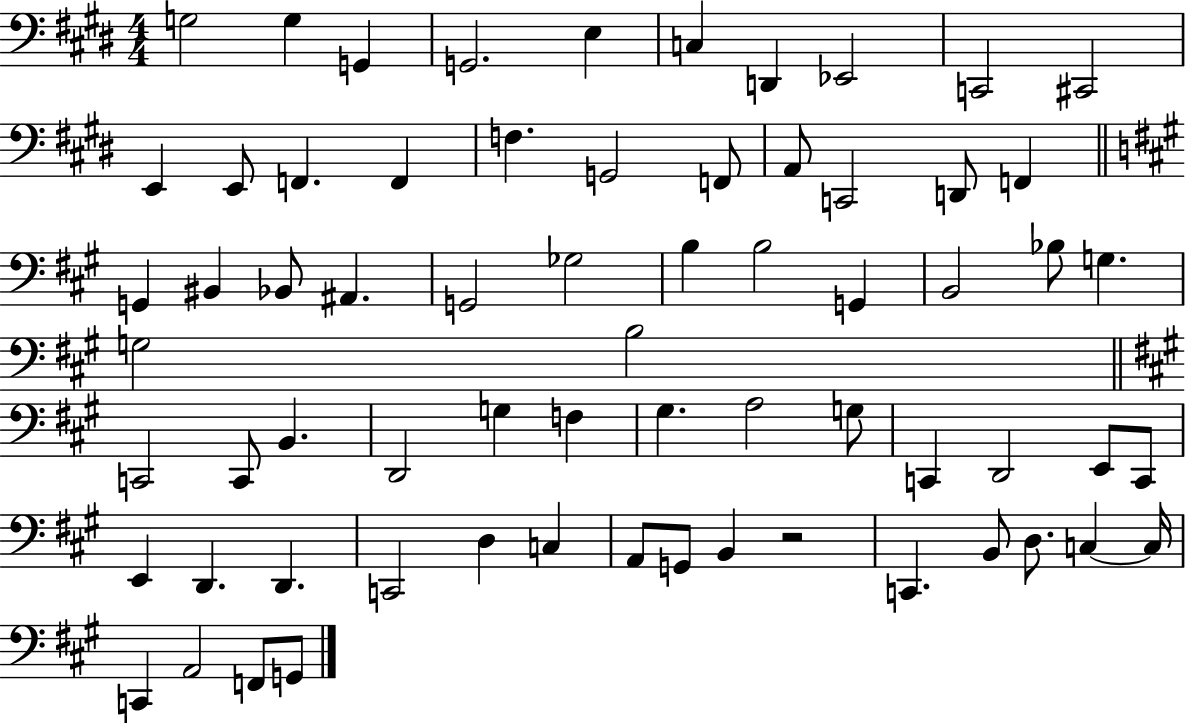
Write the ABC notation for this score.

X:1
T:
M:4/4
L:1/8
K:E clef=bass
=G,4 =G,2 =G,,2 | =G,,6 E,2 | =C,2 =D,,2 _E,,4 | =C,,4 ^C,,4 |
E,,2 E,, =F,,3 =F,,2 | =F,3 =G,,4 =F,, | A,, =C,,4 =D,, =F,,2 ||
K:A clef=bass
=G,,2 ^B,,2 _B,, ^A,,3 | =G,,4 _G,4 | B,2 B,4 =G,,2 | B,,4 _B, =G,3 |
=G,4 B,4 ||
K:A clef=bass
=C,,4 =C,, B,,3 | D,,4 =G,2 =F,2 | G,3 A,4 =G, | =C,,2 D,,4 E,, =C,, |
E,,2 D,,3 D,,3 | =C,,4 D,2 =C,2 | A,, =G,, B,,2 z4 | =C,,3 B,, D,3/2 =C,2- =C,/2 |
=C,,2 A,,4 =F,, =G,, |]